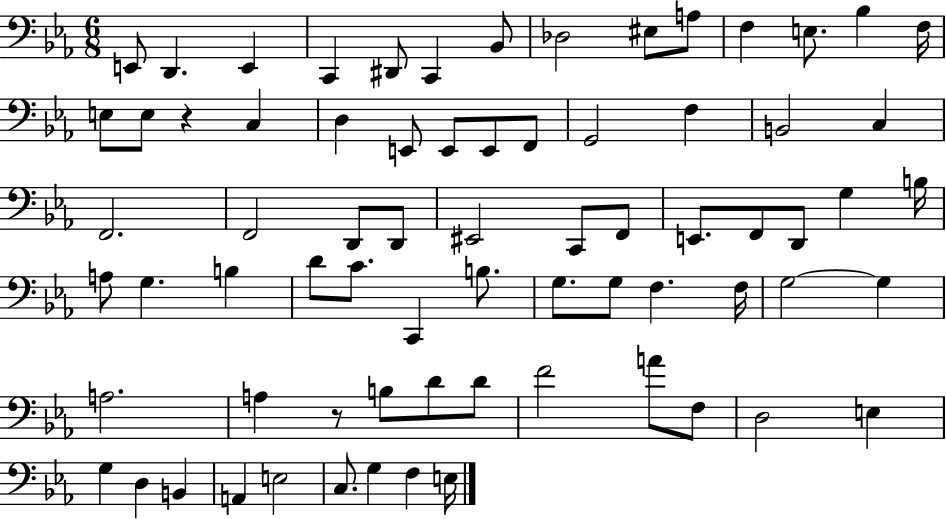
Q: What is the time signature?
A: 6/8